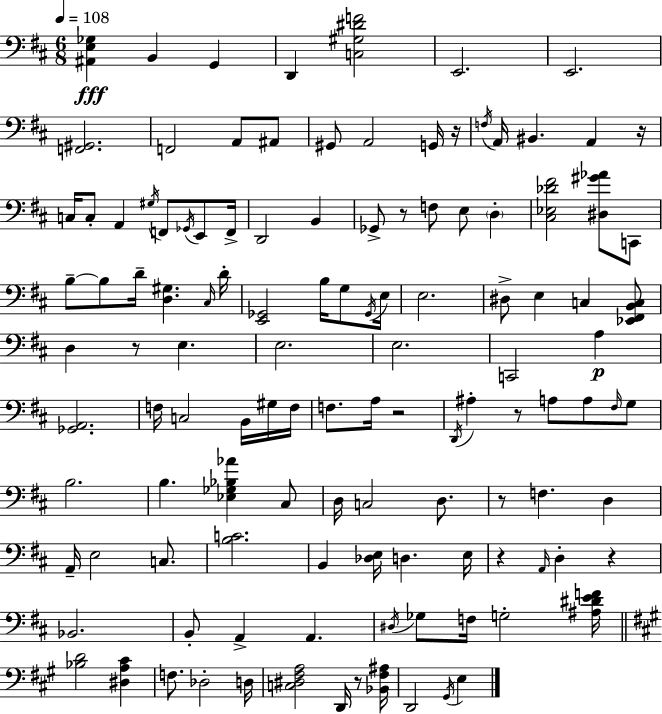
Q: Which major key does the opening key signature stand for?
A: D major